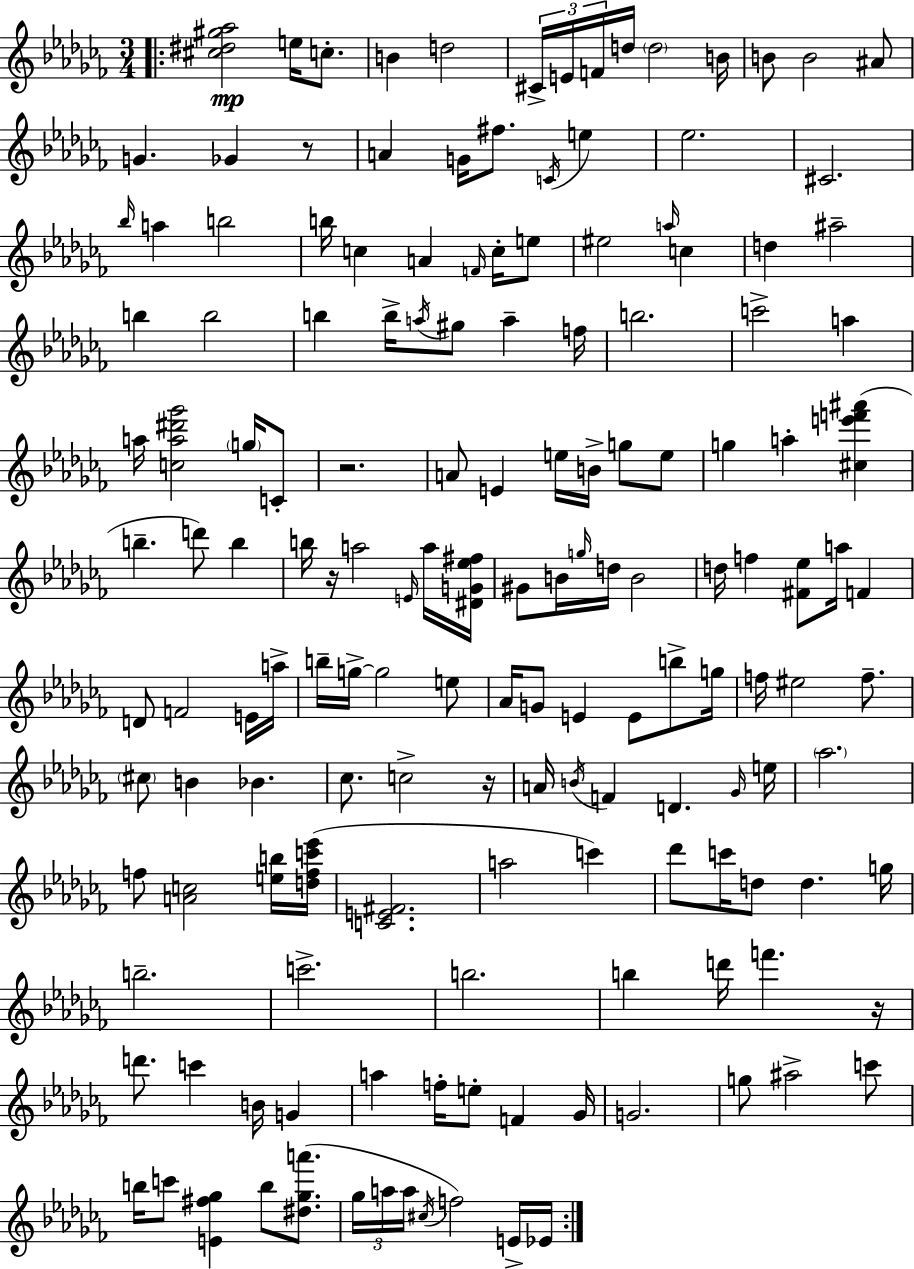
{
  \clef treble
  \numericTimeSignature
  \time 3/4
  \key aes \minor
  \repeat volta 2 { \bar ".|:" <cis'' dis'' gis'' aes''>2\mp e''16 c''8.-. | b'4 d''2 | \tuplet 3/2 { cis'16-> e'16 f'16 } d''16 \parenthesize d''2 b'16 | b'8 b'2 ais'8 | \break g'4. ges'4 r8 | a'4 g'16 fis''8. \acciaccatura { c'16 } e''4 | ees''2. | cis'2. | \break \grace { bes''16 } a''4 b''2 | b''16 c''4 a'4 \grace { f'16 } c''16-. e''8 | eis''2 \grace { a''16 } c''4 | d''4 ais''2-- | \break b''4 b''2 | b''4 b''16-> \acciaccatura { a''16 } gis''8 a''4-- f''16 | b''2. | c'''2-> a''4 | \break a''16 <c'' a'' dis''' ges'''>2 \parenthesize g''16 c'8-. | r2. | a'8 e'4 e''16 b'16-> g''8 e''8 | g''4 a''4-. <cis'' e''' f''' ais'''>4( | \break b''4.-- d'''8) b''4 | b''16 r16 a''2 \grace { e'16 } a''16 <dis' g' ees'' fis''>16 | gis'8 b'16 \grace { g''16 } d''16 b'2 | d''16 f''4 <fis' ees''>8 a''16 f'4 | \break d'8 f'2 e'16 a''16-> | b''16-- g''16->~ g''2 e''8 | aes'16 g'8 e'4 e'8 b''8-> g''16 | f''16 eis''2 f''8.-- | \break \parenthesize cis''8 b'4 bes'4. | ces''8. c''2-> r16 | a'16 \acciaccatura { b'16 } f'4 d'4. \grace { ges'16 } e''16 | \parenthesize aes''2. | \break f''8 <a' c''>2 <e'' b''>16 <d'' f'' c''' ees'''>16( | <c' e' fis'>2. | a''2 c'''4) | des'''8 c'''16 d''8 d''4. g''16 | \break b''2.-- | c'''2.-> | b''2. | b''4 d'''16 f'''4. r16 | \break d'''8. c'''4 b'16 g'4 | a''4 f''16-. e''8-. f'4 ges'16 | g'2. | g''8 ais''2-> c'''8 | \break b''16 c'''8 <e' fis'' ges''>4 b''8 <dis'' ges'' a'''>8.( | \tuplet 3/2 { ges''16 a''16 a''16 } \acciaccatura { cis''16 }) f''2 e'16-> ees'16 | }
}